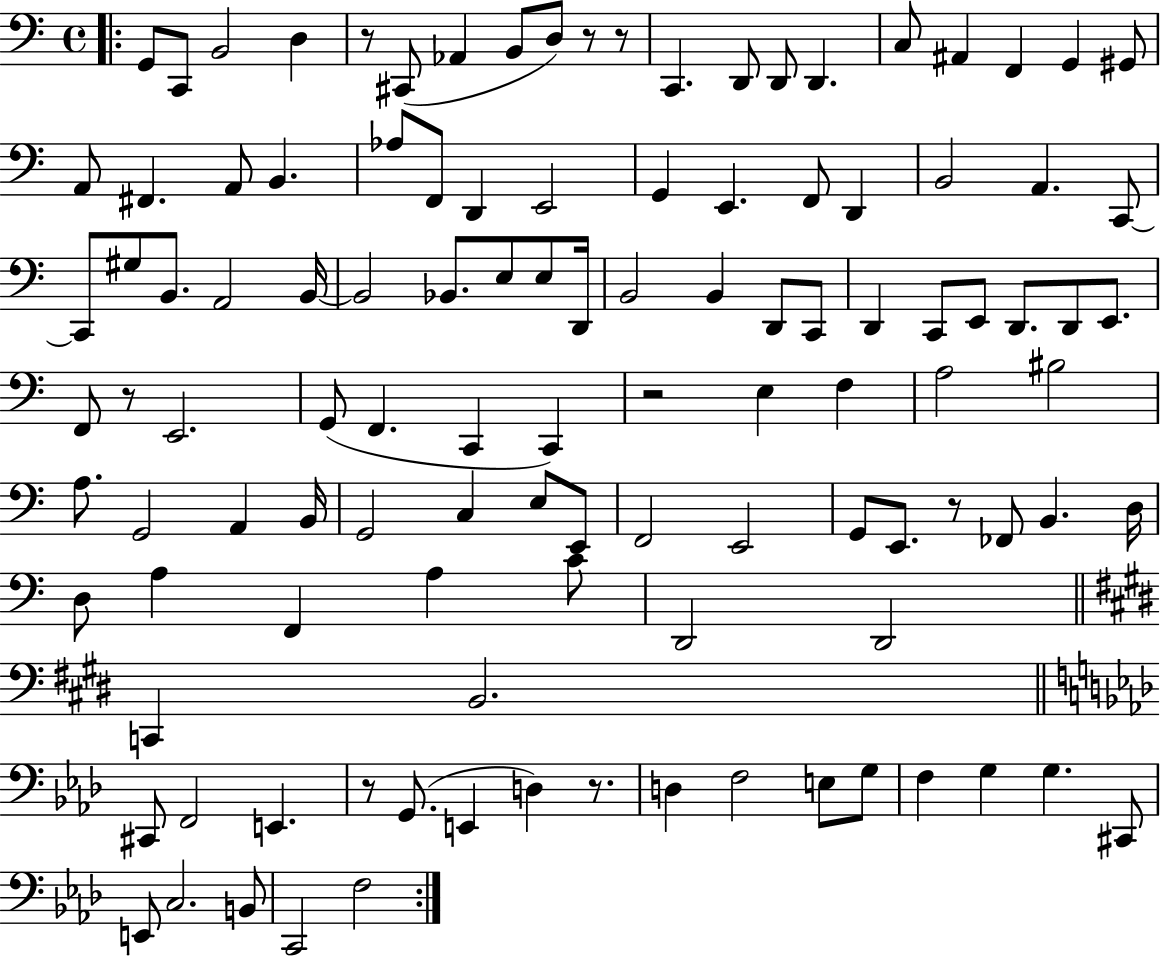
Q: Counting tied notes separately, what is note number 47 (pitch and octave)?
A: D2